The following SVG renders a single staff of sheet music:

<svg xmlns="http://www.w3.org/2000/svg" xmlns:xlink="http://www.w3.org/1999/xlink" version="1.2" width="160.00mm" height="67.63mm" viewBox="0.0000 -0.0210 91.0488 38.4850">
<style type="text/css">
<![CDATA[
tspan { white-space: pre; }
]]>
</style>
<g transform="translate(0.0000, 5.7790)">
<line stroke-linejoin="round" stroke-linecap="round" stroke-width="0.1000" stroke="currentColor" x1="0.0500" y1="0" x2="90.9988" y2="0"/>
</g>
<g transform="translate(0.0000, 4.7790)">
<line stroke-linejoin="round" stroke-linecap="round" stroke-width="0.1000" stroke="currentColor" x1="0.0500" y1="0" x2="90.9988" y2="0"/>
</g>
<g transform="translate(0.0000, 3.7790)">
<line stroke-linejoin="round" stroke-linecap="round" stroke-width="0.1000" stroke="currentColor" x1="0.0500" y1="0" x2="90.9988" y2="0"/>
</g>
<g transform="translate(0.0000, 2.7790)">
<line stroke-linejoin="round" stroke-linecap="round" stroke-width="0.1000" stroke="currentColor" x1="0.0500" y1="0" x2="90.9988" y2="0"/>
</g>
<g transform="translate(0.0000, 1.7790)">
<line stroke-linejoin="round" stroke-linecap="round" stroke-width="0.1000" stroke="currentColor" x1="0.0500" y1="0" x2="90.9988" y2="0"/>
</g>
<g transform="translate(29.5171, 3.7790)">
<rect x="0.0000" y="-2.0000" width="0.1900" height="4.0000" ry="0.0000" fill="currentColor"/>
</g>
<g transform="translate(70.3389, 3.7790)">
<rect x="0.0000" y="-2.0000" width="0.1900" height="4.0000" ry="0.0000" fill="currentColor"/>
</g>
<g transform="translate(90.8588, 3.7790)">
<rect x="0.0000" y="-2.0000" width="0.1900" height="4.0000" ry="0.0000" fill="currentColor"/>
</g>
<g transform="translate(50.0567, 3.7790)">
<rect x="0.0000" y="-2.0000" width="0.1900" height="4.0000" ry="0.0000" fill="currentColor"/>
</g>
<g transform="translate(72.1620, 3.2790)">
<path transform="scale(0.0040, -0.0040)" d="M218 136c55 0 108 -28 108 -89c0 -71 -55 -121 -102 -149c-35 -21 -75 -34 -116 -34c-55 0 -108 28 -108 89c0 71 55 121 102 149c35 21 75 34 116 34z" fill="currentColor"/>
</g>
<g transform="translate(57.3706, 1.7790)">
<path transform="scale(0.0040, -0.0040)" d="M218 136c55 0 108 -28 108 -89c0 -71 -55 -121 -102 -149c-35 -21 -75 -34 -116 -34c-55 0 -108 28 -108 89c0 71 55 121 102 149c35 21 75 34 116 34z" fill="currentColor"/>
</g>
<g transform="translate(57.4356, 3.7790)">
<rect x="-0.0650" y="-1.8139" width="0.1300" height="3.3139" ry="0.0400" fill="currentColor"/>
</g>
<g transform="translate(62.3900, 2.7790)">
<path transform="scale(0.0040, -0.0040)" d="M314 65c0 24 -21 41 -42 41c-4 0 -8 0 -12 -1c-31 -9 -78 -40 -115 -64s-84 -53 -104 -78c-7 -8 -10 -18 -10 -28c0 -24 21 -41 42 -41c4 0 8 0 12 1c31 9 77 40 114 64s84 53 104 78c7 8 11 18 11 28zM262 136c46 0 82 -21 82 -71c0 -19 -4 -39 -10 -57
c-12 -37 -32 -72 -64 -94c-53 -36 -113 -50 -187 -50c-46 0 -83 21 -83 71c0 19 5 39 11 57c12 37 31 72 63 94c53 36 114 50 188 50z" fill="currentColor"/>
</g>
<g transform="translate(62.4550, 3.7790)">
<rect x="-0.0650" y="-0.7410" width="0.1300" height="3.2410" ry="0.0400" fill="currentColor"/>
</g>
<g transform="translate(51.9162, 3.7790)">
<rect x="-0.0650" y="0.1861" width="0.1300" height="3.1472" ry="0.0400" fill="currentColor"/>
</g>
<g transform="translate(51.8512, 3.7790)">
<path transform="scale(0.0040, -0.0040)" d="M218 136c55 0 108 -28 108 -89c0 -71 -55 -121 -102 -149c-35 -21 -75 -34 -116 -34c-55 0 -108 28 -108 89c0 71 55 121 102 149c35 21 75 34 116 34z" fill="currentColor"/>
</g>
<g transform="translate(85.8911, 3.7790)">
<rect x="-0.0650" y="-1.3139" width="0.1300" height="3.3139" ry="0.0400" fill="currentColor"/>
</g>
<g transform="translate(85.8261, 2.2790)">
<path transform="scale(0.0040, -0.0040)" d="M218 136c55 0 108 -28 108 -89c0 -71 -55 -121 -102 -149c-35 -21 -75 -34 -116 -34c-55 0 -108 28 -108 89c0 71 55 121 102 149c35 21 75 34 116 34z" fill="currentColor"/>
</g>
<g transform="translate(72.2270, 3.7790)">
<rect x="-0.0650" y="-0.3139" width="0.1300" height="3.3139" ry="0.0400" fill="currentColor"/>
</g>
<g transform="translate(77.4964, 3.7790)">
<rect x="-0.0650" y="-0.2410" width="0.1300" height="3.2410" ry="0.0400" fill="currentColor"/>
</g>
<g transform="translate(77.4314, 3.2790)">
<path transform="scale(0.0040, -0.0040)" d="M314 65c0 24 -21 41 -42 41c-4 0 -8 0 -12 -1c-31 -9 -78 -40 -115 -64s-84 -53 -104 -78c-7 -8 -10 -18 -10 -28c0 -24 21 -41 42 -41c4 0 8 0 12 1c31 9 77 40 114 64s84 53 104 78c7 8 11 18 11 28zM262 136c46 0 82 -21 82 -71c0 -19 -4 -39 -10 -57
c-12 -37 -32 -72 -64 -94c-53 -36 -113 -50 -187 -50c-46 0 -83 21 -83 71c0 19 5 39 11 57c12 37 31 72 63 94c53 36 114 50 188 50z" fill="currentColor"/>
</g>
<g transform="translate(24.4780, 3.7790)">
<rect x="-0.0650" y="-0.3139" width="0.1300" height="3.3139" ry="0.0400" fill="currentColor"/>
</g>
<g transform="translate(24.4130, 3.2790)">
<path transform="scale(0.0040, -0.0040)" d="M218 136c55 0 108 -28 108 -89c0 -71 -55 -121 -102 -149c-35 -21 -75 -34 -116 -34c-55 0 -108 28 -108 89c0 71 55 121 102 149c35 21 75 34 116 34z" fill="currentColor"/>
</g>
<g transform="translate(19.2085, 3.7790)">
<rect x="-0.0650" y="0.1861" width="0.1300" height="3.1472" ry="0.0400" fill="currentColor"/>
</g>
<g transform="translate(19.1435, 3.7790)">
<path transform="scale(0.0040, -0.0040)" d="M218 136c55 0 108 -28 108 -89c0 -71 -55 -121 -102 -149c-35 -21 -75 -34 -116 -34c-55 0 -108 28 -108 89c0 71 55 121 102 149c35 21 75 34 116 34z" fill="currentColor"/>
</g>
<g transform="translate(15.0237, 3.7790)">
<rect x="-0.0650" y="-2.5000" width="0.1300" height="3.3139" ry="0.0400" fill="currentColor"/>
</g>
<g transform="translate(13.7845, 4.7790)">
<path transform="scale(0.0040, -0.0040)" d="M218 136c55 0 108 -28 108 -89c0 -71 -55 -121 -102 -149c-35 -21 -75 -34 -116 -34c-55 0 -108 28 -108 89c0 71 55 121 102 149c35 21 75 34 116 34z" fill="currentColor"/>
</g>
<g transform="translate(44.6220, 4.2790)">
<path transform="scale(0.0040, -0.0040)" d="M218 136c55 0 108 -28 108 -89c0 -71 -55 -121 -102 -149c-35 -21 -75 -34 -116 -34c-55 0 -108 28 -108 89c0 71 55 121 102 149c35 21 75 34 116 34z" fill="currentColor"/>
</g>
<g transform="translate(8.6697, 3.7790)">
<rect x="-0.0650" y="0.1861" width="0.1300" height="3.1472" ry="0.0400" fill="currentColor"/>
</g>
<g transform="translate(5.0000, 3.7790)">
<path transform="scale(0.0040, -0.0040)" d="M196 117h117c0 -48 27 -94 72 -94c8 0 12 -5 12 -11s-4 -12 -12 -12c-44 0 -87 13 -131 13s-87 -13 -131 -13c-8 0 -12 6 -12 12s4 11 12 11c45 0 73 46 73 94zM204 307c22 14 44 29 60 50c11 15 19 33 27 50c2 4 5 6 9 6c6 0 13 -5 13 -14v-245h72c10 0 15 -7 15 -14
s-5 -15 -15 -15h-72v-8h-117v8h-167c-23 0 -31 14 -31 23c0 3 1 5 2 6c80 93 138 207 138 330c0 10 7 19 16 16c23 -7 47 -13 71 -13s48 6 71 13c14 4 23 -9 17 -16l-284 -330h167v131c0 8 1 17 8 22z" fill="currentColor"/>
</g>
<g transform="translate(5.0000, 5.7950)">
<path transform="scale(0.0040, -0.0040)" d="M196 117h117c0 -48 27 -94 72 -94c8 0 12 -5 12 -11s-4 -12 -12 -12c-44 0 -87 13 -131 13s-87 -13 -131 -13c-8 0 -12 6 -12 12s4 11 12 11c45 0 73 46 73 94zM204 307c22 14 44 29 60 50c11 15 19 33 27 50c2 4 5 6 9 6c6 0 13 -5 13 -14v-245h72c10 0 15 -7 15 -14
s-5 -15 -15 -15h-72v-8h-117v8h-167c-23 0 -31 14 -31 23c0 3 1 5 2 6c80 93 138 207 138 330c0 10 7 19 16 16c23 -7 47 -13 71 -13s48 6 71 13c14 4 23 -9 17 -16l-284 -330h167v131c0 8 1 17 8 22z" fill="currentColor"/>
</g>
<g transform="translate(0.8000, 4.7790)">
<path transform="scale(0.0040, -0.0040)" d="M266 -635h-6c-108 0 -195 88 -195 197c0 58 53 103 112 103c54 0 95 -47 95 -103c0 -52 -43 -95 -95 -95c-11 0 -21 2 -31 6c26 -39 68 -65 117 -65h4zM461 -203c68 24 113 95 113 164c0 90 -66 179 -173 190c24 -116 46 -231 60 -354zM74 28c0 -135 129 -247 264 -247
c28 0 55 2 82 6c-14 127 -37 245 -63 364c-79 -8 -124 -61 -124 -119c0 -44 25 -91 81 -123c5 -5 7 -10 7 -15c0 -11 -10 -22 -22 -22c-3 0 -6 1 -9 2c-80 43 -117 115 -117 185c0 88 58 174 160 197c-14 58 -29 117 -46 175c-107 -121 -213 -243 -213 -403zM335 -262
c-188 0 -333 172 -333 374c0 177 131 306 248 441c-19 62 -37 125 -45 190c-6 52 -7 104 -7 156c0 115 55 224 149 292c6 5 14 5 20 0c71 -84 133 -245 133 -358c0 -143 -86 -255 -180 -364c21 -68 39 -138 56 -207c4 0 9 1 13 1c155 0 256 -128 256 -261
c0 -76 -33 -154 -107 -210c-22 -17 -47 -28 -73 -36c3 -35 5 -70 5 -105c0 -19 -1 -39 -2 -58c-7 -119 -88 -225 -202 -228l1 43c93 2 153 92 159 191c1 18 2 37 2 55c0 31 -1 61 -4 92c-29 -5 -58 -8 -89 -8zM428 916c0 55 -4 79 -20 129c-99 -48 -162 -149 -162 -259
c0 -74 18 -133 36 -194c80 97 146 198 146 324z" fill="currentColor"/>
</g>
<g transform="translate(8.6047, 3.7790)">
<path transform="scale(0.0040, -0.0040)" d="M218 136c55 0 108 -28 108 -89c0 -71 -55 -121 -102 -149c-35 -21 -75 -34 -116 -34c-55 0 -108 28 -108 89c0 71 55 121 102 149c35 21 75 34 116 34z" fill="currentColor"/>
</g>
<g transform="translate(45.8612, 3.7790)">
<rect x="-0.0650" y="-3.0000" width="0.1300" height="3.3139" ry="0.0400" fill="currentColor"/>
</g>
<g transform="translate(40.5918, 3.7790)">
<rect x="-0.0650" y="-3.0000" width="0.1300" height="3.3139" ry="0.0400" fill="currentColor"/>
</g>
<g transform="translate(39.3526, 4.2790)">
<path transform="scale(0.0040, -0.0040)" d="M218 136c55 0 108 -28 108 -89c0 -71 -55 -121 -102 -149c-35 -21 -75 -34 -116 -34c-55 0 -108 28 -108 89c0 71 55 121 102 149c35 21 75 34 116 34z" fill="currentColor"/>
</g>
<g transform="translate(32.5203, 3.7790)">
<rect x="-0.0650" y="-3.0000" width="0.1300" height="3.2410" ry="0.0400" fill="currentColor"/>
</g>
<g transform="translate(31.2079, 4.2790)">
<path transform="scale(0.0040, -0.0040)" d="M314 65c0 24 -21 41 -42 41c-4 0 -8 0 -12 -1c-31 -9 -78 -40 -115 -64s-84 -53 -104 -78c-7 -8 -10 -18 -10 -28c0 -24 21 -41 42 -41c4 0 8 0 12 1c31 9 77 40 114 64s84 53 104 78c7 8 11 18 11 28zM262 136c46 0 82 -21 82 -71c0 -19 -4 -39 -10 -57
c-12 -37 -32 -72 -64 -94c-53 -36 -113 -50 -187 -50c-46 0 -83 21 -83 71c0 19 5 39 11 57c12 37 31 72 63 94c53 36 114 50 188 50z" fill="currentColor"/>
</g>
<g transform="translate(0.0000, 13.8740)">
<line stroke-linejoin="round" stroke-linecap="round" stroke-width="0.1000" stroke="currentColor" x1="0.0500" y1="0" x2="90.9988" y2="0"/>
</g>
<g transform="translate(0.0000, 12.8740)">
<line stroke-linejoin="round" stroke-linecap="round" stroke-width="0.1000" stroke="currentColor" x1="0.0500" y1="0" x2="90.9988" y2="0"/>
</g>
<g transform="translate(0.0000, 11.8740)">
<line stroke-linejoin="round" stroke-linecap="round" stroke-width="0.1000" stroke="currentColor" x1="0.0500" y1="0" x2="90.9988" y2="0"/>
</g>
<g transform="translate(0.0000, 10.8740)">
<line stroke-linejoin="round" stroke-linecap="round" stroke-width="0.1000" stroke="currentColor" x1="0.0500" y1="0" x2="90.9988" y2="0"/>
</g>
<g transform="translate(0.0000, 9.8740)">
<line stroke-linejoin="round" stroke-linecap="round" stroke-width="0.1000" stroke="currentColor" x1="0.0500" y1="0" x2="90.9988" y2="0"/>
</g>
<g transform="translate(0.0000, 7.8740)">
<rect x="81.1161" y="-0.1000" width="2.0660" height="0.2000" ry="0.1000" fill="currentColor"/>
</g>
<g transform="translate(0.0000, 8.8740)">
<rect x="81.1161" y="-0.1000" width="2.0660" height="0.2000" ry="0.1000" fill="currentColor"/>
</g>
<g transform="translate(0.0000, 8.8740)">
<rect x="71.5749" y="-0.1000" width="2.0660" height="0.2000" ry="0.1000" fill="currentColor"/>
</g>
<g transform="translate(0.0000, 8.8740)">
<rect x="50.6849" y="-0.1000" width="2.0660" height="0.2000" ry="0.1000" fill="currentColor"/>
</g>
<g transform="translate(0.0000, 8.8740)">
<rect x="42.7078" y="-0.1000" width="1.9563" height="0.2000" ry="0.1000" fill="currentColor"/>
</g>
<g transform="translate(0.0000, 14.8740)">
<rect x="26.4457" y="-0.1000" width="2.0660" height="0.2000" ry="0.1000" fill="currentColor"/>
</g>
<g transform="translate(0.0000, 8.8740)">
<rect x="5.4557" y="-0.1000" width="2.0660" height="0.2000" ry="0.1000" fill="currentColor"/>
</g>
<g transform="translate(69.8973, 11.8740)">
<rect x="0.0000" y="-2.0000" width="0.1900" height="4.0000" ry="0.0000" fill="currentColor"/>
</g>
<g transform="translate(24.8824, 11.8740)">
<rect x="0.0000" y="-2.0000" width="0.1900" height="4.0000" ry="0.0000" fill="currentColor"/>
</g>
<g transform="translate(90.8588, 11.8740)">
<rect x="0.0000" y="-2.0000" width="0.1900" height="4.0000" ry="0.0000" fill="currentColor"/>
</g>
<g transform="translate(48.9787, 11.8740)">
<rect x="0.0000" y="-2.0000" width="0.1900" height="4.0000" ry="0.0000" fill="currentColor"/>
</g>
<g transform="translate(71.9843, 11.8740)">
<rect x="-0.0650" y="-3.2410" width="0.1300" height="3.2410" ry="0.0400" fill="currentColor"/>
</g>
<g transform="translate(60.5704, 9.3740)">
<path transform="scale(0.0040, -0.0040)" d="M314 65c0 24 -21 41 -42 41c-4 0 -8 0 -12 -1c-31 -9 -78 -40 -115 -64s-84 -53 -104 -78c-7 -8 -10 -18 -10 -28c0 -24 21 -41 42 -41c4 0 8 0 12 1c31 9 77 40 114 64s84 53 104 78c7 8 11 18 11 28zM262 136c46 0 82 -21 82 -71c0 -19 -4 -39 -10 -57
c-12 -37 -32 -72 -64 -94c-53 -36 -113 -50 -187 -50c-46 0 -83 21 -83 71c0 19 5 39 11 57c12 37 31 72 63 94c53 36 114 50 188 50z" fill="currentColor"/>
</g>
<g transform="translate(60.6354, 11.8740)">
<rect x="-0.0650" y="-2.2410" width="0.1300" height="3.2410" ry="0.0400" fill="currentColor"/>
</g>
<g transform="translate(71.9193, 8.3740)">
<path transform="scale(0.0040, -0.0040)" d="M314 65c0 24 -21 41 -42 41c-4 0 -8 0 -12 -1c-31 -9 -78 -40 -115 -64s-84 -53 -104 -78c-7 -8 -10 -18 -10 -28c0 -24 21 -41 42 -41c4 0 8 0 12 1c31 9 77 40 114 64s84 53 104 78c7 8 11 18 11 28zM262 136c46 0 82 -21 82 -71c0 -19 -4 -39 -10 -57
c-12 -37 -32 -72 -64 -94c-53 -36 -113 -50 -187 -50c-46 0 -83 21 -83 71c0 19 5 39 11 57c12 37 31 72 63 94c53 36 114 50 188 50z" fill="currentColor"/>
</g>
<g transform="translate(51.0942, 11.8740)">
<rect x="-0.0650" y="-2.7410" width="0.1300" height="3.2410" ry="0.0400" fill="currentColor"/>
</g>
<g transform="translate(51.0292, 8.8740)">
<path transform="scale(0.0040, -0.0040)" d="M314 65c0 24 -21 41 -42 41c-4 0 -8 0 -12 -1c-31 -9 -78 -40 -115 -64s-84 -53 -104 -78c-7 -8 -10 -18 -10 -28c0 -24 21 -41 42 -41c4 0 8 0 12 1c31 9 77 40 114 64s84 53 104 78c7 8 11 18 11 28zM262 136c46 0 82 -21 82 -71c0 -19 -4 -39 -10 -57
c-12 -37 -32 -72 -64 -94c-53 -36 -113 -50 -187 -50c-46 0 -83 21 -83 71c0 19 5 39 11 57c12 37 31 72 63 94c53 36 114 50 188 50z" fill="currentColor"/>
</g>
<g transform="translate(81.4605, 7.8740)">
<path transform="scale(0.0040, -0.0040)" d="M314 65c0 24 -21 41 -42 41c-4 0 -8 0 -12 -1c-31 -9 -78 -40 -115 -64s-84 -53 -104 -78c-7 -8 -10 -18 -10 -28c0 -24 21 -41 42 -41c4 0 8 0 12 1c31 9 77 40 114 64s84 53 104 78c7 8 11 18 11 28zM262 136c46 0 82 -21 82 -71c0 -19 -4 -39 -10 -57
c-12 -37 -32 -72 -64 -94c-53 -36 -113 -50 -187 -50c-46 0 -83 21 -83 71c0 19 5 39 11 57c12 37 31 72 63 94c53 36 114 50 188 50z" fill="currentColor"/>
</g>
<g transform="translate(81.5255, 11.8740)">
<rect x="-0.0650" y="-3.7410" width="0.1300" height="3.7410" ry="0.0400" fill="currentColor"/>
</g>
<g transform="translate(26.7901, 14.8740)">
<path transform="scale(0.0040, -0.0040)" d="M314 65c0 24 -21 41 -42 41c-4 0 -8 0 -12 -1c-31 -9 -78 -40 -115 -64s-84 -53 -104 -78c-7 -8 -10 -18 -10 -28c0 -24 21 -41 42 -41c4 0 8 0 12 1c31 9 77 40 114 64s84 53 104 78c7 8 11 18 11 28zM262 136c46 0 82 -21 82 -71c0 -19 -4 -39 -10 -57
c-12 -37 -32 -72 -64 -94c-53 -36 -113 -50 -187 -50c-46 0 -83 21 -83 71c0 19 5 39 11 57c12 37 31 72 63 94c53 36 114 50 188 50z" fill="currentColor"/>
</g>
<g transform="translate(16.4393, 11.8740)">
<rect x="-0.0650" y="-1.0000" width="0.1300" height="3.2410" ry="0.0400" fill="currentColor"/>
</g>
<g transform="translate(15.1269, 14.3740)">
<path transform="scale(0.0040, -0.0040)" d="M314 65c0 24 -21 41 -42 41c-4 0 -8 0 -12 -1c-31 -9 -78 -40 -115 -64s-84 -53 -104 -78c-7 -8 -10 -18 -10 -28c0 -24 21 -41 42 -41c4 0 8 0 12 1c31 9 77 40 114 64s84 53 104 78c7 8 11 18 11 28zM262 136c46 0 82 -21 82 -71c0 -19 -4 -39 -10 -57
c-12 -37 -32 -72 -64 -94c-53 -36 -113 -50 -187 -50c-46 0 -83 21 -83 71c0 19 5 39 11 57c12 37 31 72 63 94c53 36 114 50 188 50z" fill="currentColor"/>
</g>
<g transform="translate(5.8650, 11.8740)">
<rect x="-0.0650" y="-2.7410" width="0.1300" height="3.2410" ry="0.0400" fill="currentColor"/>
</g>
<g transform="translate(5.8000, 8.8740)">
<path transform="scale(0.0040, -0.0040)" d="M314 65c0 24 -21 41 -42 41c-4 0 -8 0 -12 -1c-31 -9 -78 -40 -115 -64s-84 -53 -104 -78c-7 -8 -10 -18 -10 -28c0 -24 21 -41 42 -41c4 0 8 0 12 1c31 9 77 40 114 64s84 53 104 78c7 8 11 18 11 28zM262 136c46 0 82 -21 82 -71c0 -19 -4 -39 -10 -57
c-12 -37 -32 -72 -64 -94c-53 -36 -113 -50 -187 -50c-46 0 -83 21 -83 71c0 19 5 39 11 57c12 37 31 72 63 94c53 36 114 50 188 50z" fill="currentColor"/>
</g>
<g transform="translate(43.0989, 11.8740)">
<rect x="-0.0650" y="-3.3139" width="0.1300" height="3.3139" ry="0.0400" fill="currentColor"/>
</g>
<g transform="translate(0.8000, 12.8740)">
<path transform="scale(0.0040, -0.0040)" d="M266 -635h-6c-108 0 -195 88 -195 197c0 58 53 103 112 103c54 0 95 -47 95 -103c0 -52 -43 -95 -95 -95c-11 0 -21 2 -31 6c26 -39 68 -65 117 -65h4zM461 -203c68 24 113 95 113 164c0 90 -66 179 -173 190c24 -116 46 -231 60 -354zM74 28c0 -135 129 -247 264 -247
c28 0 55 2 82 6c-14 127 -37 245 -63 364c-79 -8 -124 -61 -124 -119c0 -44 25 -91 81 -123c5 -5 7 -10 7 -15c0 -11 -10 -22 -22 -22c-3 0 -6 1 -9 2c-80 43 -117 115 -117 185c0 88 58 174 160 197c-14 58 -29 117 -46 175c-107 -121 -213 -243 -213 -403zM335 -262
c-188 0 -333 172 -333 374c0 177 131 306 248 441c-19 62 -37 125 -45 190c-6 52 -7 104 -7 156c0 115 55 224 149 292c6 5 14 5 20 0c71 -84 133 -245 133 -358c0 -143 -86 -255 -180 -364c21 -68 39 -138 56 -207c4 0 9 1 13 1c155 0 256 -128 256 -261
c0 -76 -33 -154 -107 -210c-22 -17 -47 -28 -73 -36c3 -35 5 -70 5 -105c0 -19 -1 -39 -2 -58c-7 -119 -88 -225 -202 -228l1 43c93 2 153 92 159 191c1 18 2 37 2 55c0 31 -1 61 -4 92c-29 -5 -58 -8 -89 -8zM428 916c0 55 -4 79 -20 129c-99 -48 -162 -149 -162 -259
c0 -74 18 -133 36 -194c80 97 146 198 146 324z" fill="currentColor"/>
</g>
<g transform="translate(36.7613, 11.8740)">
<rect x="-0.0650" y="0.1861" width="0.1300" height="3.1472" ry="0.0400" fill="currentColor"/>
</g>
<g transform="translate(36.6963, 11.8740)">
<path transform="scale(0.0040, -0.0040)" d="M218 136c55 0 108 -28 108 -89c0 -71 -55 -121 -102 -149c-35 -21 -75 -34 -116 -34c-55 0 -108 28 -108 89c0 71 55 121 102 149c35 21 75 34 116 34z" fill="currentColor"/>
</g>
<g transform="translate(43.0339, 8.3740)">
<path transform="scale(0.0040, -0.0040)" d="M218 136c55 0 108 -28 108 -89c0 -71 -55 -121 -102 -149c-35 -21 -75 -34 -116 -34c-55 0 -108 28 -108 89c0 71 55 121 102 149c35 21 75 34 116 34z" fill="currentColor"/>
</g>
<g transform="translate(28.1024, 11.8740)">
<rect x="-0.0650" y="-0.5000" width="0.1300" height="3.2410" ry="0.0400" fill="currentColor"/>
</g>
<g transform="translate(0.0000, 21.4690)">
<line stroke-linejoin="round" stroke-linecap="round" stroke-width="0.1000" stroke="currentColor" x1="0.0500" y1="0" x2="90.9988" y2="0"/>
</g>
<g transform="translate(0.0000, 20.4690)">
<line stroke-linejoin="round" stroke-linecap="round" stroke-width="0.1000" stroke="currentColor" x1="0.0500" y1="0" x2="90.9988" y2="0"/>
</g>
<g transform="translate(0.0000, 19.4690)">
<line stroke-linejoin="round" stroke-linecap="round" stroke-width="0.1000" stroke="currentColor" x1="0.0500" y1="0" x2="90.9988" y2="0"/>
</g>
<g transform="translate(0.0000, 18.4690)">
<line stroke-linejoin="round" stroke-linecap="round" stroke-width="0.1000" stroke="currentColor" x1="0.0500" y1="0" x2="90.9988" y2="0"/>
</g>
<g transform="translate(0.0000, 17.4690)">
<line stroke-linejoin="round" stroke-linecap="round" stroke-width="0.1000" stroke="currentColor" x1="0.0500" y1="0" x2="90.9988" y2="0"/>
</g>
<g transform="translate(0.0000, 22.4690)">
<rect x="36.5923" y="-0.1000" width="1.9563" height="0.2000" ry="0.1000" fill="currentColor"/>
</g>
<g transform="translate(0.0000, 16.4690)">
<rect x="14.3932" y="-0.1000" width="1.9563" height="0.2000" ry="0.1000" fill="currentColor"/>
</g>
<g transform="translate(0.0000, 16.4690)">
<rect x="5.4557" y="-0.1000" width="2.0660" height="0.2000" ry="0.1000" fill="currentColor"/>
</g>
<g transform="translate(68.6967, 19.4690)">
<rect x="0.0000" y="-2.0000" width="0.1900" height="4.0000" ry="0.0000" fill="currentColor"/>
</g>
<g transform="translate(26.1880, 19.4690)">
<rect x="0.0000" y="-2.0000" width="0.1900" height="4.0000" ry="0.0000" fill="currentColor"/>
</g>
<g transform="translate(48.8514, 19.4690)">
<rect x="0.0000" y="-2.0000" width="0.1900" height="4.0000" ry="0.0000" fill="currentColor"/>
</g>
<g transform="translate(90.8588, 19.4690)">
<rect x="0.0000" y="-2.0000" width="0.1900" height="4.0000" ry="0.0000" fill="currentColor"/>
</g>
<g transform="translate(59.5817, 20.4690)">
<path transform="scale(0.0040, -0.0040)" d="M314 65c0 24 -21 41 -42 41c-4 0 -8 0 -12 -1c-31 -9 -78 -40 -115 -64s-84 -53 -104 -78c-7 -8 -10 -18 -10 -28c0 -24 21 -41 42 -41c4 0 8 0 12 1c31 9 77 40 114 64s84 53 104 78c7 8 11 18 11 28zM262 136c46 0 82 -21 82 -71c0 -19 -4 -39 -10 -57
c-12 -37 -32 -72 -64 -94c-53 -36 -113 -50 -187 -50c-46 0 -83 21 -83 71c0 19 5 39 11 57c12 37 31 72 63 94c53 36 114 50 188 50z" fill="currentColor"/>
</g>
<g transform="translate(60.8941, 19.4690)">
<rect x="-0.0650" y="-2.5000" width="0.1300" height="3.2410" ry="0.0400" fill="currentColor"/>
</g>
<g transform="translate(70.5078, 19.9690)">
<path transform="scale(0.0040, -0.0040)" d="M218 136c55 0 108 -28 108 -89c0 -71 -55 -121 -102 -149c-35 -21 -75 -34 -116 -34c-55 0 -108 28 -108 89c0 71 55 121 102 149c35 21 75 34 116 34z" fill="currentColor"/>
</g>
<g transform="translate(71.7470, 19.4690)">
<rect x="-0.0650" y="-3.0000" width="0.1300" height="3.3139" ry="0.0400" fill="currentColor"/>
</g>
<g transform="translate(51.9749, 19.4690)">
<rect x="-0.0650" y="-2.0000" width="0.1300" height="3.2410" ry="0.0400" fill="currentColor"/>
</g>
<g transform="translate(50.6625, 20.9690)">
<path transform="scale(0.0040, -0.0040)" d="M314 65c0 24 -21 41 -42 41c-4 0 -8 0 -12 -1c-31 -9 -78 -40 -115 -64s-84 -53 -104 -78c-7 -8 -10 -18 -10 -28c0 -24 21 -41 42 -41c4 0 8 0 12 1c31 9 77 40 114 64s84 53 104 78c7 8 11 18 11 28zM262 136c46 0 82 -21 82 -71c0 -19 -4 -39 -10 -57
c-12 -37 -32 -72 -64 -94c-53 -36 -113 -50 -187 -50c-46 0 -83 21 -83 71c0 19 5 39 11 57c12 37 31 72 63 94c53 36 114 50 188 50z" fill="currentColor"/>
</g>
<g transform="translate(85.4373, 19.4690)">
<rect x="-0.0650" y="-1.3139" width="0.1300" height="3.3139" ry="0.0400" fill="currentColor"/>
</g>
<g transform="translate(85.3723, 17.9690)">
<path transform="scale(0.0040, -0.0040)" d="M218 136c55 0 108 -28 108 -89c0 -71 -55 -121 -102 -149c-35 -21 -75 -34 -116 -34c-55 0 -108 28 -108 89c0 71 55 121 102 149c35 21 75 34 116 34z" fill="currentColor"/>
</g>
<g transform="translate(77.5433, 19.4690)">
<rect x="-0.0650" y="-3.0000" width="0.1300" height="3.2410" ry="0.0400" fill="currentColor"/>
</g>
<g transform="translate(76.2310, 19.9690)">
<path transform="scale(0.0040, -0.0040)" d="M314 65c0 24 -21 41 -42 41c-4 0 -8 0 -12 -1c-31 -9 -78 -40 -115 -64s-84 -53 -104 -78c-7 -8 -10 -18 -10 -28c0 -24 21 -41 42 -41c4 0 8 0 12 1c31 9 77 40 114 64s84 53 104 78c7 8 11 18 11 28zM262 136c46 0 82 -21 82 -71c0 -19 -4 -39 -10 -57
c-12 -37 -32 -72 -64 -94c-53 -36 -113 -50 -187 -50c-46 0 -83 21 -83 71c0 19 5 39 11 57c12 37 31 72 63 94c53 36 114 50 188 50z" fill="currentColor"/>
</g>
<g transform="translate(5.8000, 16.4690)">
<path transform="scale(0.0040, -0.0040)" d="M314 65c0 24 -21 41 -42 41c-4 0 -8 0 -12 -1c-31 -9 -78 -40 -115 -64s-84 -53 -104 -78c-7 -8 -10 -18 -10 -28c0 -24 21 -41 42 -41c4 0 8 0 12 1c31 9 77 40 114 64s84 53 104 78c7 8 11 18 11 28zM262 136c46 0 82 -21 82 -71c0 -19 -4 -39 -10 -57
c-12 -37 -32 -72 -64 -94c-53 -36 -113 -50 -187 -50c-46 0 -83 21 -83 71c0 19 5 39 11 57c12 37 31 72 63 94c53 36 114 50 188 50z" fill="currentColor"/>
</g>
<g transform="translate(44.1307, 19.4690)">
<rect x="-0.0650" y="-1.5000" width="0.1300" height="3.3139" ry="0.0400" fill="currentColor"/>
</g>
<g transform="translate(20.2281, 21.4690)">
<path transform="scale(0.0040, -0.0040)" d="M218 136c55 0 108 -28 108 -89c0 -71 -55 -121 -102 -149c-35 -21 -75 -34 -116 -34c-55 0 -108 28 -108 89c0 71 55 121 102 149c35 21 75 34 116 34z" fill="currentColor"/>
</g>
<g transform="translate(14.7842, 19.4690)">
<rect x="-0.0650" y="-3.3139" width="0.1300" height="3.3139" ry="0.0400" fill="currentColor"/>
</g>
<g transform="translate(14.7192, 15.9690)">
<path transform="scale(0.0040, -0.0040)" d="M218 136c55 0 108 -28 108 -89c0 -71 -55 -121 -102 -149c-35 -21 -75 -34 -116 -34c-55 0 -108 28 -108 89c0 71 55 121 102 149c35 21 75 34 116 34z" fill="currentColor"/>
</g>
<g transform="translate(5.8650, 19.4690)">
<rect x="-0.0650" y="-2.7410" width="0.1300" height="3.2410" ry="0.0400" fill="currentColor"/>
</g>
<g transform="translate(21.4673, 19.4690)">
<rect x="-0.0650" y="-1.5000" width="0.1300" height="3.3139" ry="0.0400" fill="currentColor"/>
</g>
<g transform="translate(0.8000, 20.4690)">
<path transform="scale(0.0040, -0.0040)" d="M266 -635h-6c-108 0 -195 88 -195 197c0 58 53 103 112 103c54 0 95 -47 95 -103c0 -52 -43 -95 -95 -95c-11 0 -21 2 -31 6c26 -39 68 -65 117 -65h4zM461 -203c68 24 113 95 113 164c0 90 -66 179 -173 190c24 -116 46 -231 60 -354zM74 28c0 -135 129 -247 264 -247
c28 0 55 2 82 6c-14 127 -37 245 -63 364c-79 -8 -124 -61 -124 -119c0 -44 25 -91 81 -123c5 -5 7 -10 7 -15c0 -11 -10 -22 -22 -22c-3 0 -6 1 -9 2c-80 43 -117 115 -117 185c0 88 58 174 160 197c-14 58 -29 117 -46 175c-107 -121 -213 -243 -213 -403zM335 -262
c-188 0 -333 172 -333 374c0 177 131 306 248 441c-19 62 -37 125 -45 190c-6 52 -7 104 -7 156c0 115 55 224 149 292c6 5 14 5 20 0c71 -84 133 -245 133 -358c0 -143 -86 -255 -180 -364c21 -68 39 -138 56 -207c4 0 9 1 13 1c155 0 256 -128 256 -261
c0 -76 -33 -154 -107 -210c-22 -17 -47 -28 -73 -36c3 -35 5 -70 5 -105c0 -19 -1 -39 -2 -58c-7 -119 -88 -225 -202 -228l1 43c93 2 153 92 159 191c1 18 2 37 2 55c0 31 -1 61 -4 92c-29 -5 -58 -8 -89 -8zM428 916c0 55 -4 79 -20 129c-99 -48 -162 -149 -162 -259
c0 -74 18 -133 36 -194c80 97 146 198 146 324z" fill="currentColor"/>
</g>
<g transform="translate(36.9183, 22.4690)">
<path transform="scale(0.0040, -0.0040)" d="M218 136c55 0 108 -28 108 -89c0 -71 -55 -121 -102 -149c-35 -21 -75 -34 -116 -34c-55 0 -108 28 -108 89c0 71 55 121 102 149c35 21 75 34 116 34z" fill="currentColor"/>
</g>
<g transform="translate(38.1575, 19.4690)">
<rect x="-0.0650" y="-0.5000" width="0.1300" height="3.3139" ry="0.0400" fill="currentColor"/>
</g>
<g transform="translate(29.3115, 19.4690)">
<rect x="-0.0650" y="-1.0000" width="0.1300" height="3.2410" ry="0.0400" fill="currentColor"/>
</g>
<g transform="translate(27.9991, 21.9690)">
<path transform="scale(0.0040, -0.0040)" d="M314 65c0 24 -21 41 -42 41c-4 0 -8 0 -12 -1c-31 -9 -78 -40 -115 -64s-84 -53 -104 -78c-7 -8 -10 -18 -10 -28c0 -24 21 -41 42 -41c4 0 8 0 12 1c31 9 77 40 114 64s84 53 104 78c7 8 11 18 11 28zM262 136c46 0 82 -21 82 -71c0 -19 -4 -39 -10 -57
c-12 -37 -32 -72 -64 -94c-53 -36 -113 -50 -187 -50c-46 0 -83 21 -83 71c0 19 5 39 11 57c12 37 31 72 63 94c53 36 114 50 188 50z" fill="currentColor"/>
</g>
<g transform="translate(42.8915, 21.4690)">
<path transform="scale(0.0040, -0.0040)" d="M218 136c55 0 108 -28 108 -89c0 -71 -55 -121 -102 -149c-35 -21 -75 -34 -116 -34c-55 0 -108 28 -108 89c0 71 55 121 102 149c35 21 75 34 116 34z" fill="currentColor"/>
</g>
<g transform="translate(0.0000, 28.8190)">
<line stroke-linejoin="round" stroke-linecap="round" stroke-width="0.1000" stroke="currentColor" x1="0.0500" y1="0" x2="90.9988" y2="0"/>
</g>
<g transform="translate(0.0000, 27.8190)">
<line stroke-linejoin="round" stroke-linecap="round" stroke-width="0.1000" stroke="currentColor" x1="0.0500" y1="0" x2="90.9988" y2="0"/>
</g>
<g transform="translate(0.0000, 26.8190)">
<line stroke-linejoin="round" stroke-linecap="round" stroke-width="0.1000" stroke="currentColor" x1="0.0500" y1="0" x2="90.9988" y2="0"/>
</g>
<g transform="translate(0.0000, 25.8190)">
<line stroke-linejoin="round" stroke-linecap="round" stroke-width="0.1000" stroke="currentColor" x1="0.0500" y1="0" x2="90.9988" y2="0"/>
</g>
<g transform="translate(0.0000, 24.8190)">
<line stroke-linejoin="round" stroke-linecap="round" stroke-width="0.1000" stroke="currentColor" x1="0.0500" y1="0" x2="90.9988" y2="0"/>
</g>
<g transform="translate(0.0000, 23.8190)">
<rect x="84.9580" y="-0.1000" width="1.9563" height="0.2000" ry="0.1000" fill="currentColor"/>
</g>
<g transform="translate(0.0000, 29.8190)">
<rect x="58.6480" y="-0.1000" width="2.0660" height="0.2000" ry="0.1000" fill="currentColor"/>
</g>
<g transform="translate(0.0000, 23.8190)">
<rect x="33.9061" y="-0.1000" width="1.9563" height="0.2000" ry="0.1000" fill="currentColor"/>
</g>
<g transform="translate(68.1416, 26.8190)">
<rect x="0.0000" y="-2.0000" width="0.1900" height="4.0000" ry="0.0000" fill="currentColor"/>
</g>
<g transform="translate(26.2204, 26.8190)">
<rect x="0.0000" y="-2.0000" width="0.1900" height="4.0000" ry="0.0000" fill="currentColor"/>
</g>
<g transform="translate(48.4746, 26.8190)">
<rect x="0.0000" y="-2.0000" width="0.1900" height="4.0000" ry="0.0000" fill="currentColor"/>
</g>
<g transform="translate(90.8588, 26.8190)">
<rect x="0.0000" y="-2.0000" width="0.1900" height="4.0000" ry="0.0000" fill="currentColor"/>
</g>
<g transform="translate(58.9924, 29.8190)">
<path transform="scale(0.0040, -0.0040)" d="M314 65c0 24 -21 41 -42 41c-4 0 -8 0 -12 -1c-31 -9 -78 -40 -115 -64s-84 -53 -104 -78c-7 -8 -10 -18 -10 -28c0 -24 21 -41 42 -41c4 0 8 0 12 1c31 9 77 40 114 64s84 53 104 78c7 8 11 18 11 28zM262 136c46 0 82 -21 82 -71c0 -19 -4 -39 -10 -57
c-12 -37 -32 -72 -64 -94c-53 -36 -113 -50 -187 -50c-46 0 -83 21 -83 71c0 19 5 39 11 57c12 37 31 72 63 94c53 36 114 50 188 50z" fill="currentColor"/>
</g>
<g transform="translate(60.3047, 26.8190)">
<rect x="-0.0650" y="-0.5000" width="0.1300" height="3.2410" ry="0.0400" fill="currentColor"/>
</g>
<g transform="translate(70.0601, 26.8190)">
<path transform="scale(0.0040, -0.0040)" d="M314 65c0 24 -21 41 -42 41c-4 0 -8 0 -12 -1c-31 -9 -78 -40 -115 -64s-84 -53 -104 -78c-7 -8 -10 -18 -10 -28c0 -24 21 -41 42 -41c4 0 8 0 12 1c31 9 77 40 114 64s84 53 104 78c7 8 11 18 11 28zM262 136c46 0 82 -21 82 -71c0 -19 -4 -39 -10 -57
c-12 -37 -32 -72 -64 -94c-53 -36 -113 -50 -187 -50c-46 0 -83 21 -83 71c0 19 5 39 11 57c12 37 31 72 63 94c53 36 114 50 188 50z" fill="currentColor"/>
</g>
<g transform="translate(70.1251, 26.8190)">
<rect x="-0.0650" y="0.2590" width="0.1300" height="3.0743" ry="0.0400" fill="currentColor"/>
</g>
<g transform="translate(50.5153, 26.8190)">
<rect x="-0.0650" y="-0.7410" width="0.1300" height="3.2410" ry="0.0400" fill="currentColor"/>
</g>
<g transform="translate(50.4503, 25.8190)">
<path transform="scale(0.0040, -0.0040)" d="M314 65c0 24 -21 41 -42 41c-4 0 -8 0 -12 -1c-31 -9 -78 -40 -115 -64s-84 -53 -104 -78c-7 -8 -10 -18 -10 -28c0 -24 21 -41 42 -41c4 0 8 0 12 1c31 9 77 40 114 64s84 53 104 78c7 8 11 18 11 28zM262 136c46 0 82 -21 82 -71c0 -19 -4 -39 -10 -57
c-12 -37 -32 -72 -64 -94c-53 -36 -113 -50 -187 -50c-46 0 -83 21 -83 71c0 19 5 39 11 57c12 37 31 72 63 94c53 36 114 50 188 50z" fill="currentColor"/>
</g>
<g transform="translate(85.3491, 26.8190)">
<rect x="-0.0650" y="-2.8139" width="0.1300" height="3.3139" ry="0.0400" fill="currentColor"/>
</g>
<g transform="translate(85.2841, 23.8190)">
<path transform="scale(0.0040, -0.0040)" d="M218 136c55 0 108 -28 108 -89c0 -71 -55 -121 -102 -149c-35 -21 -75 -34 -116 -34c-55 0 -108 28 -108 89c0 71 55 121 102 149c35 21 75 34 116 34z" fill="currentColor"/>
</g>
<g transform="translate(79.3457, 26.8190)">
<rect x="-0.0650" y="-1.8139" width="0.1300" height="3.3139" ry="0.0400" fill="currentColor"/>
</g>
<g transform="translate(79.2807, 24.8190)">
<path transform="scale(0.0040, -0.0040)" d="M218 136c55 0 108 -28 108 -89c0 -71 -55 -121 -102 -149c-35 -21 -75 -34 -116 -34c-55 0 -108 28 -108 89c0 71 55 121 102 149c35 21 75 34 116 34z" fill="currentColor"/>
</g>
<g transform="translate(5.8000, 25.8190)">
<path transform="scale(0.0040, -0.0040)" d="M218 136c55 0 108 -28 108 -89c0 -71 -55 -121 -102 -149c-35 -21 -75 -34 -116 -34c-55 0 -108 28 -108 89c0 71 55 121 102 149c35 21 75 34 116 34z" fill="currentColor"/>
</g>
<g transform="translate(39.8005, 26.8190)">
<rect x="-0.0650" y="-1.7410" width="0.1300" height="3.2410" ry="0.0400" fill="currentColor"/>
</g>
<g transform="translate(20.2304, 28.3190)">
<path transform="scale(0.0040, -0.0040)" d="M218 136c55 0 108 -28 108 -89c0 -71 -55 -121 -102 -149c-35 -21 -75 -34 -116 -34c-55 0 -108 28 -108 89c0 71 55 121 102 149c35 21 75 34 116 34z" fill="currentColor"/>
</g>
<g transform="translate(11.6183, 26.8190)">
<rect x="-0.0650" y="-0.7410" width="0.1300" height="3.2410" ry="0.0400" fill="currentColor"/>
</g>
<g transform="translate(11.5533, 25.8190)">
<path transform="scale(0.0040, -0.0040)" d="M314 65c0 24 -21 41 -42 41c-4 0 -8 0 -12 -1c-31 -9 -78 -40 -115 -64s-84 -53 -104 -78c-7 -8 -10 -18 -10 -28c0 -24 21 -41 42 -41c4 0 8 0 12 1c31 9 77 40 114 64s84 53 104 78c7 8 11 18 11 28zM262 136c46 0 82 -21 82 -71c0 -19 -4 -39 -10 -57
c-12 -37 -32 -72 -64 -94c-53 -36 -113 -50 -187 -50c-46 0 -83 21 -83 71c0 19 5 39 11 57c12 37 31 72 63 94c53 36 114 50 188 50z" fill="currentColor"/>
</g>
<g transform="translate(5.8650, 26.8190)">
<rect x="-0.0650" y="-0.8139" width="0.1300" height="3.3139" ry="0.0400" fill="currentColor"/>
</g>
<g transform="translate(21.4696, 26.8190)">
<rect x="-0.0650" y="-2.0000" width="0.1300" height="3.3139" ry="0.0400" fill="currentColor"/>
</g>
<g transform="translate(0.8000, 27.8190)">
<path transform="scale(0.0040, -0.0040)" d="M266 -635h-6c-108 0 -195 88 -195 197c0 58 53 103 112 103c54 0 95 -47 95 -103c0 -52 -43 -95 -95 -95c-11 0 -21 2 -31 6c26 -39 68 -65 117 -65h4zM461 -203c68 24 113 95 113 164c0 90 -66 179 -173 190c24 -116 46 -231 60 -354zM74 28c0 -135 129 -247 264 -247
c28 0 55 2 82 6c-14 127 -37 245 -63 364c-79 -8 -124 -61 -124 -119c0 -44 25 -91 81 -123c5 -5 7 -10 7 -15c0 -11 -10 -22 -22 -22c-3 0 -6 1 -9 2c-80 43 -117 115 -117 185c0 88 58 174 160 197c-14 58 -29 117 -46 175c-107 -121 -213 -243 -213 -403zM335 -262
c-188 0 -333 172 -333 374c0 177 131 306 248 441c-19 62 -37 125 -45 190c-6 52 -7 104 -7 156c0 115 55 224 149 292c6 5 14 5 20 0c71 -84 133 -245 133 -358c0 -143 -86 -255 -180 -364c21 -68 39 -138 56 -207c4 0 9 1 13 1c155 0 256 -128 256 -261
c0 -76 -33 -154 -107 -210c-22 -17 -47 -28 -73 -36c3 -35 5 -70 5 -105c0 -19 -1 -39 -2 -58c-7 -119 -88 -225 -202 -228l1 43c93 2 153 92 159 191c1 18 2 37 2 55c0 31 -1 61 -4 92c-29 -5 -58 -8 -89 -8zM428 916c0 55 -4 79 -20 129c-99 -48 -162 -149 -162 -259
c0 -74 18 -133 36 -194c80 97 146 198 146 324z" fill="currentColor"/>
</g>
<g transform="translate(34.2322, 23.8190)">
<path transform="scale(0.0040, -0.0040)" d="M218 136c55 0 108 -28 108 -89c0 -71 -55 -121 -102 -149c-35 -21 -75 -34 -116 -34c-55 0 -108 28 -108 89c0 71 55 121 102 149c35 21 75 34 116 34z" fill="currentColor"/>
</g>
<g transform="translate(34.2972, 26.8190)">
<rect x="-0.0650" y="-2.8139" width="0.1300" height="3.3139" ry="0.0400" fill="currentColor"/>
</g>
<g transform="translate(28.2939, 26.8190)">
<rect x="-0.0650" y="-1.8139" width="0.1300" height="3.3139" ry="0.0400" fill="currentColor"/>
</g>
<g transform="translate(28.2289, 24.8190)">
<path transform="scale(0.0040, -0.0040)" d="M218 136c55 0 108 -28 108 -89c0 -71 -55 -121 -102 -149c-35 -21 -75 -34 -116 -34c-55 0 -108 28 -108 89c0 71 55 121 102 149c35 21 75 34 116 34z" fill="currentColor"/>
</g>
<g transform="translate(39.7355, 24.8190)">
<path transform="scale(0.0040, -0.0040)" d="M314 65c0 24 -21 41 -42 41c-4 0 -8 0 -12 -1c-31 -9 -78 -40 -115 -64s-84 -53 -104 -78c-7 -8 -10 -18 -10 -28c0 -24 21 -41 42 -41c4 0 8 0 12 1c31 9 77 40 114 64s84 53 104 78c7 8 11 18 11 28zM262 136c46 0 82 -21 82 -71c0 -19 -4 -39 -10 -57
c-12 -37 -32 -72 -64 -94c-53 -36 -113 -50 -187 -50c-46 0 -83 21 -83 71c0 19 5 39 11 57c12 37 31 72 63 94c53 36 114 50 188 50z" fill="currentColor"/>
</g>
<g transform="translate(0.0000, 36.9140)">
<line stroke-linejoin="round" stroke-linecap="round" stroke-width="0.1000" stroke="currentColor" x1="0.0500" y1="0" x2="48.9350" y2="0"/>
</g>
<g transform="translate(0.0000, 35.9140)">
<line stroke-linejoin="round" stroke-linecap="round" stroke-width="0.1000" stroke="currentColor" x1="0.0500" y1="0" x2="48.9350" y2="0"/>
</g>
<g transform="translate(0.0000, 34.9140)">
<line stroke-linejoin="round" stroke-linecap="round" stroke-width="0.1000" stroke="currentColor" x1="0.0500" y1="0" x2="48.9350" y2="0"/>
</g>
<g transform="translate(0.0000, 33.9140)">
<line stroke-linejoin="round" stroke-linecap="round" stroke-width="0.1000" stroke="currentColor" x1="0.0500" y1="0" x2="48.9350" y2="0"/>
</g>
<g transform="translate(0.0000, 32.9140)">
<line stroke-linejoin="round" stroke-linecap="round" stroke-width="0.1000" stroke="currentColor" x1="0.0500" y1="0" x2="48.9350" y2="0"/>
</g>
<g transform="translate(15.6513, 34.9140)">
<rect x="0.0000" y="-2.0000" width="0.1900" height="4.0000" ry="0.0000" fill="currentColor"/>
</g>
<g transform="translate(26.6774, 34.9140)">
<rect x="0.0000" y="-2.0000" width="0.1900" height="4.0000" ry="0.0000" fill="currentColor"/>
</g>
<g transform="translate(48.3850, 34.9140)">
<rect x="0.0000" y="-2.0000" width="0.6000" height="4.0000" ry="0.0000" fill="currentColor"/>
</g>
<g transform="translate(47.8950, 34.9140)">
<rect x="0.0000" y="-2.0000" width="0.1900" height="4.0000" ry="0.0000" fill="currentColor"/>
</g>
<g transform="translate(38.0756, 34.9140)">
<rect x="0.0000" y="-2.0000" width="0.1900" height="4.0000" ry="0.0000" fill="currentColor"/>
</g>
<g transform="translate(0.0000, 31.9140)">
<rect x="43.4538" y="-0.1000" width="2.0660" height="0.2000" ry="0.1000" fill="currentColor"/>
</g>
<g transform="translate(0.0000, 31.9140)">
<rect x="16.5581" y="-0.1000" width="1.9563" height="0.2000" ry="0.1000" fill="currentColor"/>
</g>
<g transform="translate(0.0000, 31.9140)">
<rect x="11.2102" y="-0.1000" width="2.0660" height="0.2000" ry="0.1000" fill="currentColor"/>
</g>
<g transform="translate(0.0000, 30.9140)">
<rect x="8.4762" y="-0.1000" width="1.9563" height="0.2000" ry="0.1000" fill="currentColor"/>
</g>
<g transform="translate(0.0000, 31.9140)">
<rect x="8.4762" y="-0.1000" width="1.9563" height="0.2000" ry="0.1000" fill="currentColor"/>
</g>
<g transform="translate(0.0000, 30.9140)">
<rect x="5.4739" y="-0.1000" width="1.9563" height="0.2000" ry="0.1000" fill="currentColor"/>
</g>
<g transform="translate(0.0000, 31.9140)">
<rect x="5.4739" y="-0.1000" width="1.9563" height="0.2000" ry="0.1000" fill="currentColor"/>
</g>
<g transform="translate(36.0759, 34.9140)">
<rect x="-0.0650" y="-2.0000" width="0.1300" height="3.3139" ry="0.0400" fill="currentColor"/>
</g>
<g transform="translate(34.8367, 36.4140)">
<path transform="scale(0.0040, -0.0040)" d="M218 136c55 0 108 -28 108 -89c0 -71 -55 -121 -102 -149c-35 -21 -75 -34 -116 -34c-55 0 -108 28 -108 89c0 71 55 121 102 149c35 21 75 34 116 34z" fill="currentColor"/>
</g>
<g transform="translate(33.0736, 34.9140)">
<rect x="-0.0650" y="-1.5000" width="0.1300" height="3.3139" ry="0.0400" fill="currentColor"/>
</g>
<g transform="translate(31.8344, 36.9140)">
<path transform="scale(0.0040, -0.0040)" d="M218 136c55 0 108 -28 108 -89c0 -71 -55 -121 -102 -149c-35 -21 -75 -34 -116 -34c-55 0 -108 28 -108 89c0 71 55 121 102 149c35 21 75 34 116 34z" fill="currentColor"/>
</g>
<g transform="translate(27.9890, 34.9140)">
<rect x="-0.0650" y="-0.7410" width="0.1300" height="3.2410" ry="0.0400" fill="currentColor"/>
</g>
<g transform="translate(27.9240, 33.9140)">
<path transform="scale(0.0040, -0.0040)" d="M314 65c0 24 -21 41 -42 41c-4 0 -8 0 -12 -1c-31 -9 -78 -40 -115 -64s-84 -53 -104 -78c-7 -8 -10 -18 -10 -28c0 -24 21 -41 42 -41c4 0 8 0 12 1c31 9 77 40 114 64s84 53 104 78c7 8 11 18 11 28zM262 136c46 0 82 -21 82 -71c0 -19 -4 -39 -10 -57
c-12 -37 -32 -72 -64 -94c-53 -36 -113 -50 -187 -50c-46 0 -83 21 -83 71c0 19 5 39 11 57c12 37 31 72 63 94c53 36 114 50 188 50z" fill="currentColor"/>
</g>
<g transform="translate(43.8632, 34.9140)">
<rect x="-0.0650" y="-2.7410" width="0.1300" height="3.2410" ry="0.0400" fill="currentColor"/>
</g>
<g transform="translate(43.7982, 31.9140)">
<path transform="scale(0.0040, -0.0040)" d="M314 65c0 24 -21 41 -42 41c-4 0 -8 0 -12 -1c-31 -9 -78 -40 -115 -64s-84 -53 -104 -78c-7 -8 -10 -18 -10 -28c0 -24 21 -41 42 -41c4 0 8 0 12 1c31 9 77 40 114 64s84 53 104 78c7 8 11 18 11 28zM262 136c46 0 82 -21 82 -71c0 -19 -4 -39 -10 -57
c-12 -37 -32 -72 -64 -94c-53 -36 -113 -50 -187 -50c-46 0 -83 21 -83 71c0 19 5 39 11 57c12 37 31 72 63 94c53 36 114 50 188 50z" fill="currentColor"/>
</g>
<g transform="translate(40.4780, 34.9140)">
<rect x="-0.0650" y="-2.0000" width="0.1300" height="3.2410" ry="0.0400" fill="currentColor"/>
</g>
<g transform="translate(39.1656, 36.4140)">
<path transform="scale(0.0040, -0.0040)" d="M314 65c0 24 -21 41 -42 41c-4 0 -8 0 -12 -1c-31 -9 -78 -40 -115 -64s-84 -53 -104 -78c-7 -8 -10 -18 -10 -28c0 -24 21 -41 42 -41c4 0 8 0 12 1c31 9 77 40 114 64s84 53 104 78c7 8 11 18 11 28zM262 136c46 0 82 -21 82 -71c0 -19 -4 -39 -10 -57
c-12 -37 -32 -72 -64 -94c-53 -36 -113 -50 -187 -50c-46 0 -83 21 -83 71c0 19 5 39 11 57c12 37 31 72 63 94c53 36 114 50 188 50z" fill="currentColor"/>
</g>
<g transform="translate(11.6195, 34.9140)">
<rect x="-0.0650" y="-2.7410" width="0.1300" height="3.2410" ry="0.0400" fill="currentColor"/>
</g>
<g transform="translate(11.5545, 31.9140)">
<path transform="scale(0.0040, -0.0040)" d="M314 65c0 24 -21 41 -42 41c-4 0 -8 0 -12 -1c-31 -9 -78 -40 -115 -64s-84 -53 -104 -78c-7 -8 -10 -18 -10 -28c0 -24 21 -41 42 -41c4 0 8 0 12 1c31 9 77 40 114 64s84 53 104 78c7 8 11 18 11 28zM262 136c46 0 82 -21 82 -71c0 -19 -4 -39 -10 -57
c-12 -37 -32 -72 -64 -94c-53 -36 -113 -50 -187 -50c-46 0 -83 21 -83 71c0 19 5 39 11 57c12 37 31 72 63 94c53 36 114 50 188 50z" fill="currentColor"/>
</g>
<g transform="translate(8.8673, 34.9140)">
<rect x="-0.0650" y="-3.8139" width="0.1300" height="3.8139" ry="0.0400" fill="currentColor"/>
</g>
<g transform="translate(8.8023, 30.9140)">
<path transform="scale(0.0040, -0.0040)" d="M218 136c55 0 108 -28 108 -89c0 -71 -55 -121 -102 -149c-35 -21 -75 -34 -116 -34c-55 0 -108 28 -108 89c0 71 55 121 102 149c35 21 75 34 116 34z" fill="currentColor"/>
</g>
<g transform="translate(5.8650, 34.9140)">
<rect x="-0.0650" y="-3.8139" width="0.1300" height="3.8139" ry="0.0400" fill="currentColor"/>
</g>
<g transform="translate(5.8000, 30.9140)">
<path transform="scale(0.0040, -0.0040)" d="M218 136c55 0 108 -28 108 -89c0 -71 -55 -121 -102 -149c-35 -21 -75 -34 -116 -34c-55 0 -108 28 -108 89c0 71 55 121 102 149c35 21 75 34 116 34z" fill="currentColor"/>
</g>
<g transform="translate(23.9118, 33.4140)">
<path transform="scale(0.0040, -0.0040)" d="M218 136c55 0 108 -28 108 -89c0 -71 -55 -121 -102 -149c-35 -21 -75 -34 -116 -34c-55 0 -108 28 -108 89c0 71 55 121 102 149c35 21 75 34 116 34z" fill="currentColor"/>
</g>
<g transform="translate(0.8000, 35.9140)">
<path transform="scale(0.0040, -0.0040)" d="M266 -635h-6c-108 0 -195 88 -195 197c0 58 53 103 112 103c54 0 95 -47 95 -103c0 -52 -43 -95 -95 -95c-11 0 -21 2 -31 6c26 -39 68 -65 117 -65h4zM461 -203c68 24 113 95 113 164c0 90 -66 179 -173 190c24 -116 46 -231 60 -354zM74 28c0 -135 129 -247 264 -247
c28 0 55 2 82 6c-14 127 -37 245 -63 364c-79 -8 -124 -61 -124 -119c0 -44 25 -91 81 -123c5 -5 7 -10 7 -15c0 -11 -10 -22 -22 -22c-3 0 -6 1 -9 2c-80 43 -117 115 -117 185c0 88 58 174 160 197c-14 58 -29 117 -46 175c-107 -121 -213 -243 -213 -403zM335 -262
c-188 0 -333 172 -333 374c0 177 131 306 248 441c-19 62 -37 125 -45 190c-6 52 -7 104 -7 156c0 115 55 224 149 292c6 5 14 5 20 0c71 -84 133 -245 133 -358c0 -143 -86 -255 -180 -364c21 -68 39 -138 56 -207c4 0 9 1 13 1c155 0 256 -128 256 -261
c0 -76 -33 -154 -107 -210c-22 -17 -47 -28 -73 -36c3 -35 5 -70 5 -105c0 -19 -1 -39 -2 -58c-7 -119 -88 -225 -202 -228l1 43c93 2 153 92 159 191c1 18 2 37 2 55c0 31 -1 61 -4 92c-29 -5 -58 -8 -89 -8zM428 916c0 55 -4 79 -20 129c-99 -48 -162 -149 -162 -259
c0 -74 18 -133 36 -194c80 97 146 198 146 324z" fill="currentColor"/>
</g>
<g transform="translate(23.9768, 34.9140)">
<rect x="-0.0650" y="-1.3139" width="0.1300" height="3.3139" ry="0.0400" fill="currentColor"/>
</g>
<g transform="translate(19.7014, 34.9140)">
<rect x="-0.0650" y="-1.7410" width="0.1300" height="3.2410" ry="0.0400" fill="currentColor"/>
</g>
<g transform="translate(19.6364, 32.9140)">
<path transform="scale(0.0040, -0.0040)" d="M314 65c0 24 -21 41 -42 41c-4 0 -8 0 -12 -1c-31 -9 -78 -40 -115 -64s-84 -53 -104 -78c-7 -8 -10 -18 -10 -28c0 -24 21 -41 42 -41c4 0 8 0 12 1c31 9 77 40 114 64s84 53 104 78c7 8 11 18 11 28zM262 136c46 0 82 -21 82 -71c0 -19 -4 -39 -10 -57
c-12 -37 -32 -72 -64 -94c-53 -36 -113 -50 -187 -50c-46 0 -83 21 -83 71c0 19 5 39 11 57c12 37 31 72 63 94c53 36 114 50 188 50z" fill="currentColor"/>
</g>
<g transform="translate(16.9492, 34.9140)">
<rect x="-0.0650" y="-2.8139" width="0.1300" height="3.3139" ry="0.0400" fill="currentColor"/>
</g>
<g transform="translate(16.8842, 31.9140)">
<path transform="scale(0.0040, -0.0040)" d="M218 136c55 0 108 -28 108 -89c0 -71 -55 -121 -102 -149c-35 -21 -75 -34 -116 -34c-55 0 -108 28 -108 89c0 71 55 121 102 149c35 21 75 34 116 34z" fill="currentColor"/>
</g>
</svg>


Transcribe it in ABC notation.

X:1
T:
M:4/4
L:1/8
K:C
B2 G2 B2 c2 | A4 A2 A2 | B2 f2 d4 | c2 c4 e2 |
a4 D4 | C4 B2 b2 | a4 g4 | b4 c'4 |
a4 b2 E2 | D4 C2 E2 | F4 G4 | A2 A4 e2 |
d2 d4 F2 | f2 a2 f4 | d4 C4 | B4 f2 a2 |
c'2 c'2 a4 | a2 f4 e2 | d4 E2 F2 | F4 a4 |]